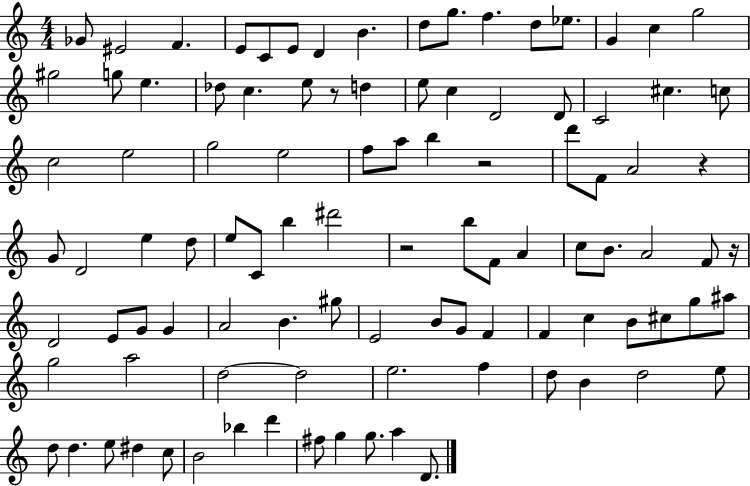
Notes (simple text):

Gb4/e E#4/h F4/q. E4/e C4/e E4/e D4/q B4/q. D5/e G5/e. F5/q. D5/e Eb5/e. G4/q C5/q G5/h G#5/h G5/e E5/q. Db5/e C5/q. E5/e R/e D5/q E5/e C5/q D4/h D4/e C4/h C#5/q. C5/e C5/h E5/h G5/h E5/h F5/e A5/e B5/q R/h D6/e F4/e A4/h R/q G4/e D4/h E5/q D5/e E5/e C4/e B5/q D#6/h R/h B5/e F4/e A4/q C5/e B4/e. A4/h F4/e R/s D4/h E4/e G4/e G4/q A4/h B4/q. G#5/e E4/h B4/e G4/e F4/q F4/q C5/q B4/e C#5/e G5/e A#5/e G5/h A5/h D5/h D5/h E5/h. F5/q D5/e B4/q D5/h E5/e D5/e D5/q. E5/e D#5/q C5/e B4/h Bb5/q D6/q F#5/e G5/q G5/e. A5/q D4/e.